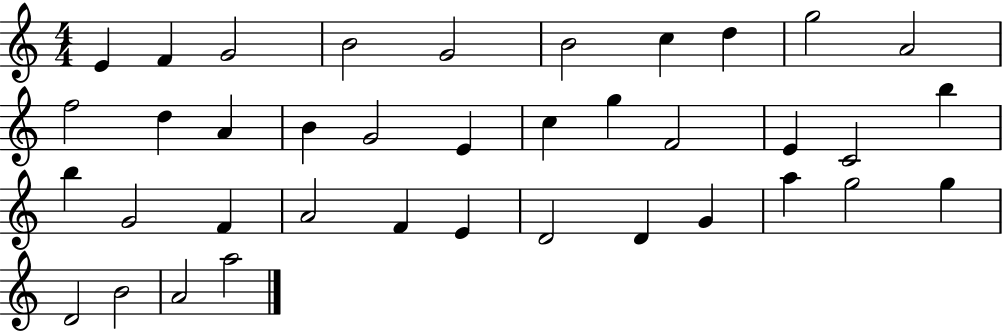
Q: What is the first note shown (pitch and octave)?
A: E4